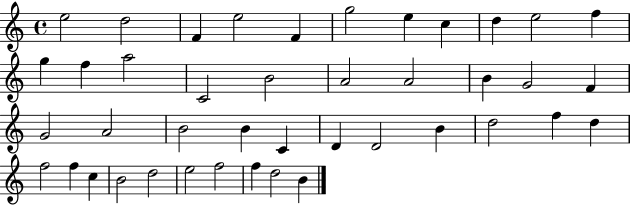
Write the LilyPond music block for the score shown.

{
  \clef treble
  \time 4/4
  \defaultTimeSignature
  \key c \major
  e''2 d''2 | f'4 e''2 f'4 | g''2 e''4 c''4 | d''4 e''2 f''4 | \break g''4 f''4 a''2 | c'2 b'2 | a'2 a'2 | b'4 g'2 f'4 | \break g'2 a'2 | b'2 b'4 c'4 | d'4 d'2 b'4 | d''2 f''4 d''4 | \break f''2 f''4 c''4 | b'2 d''2 | e''2 f''2 | f''4 d''2 b'4 | \break \bar "|."
}